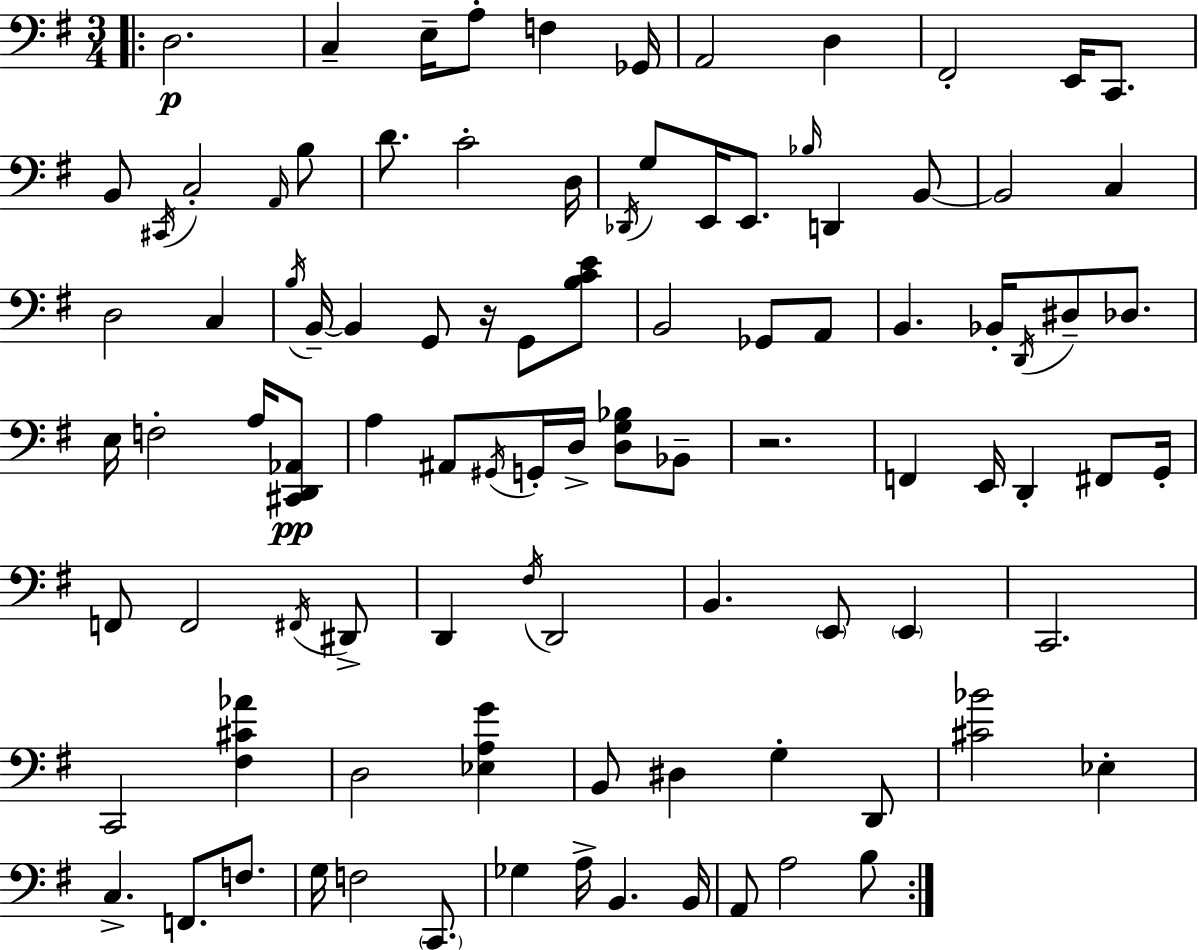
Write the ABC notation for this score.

X:1
T:
M:3/4
L:1/8
K:Em clef=bass
|: !p!D,6 | !tenuto!C,2 !tenuto!E,/2 .A, =F,2 _G,,/2 | A,,4 D,2 | .F,,4 E,,/2 C,,3/2 |
B,, {/^C,,/2} .=C,4 {A,,/2} B, | D3/2 .C4 D,/2 | {/_D,,/2} G, E,,/2 E,,3/2 {_B,/2} =D,,2 =B,,- | B,,4 C,2 |
D,4 C,2 | {/B,/2} !tenuto!B,,/2- B,,2 G,, z/2 G,, [B,CE] | B,,4 _G,, A,, | B,,3 ._B,,/2 {/D,,/2} !tenuto!^D, _D,3/2 |
E,/2 .=F,4 A,/2 !pp![^C,,D,,_A,,] | A,2 ^A,, {/^G,,/2} .=G,,/2 !accent!D,/2 [D,=G,_B,] !tenuto!_B,, | z6 | =F,,2 E,,/2 .D,,2 ^F,, .G,,/2 |
=F,, =F,,4 {/^F,,/2} !accent!^D,, | D,,2 {/F,/2} D,,4 | B,,3 E,, E,,2 | C,,6 |
C,,4 [F,^C_A]2 | D,4 [_E,A,G]2 | B,, ^D,2 .G,2 =D,, | [^C_B]4 ._E,2 |
!accent!C,3 =F,,3/2 =F,3/2 | G,/2 =F,4 C,,3/2 | _G,2 !accent!A,/2 B,,3 B,,/2 | A,, A,4 B, :|